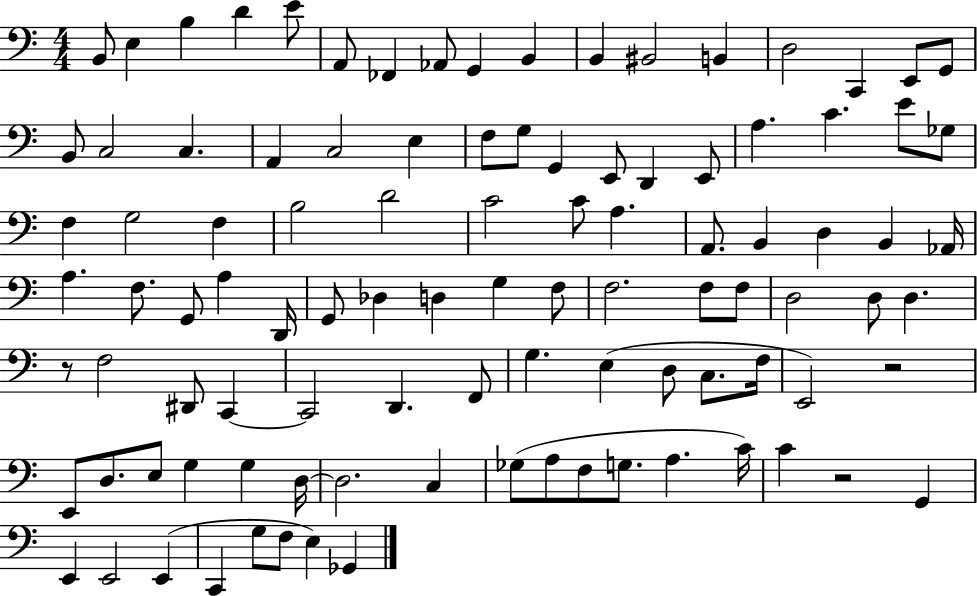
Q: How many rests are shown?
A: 3